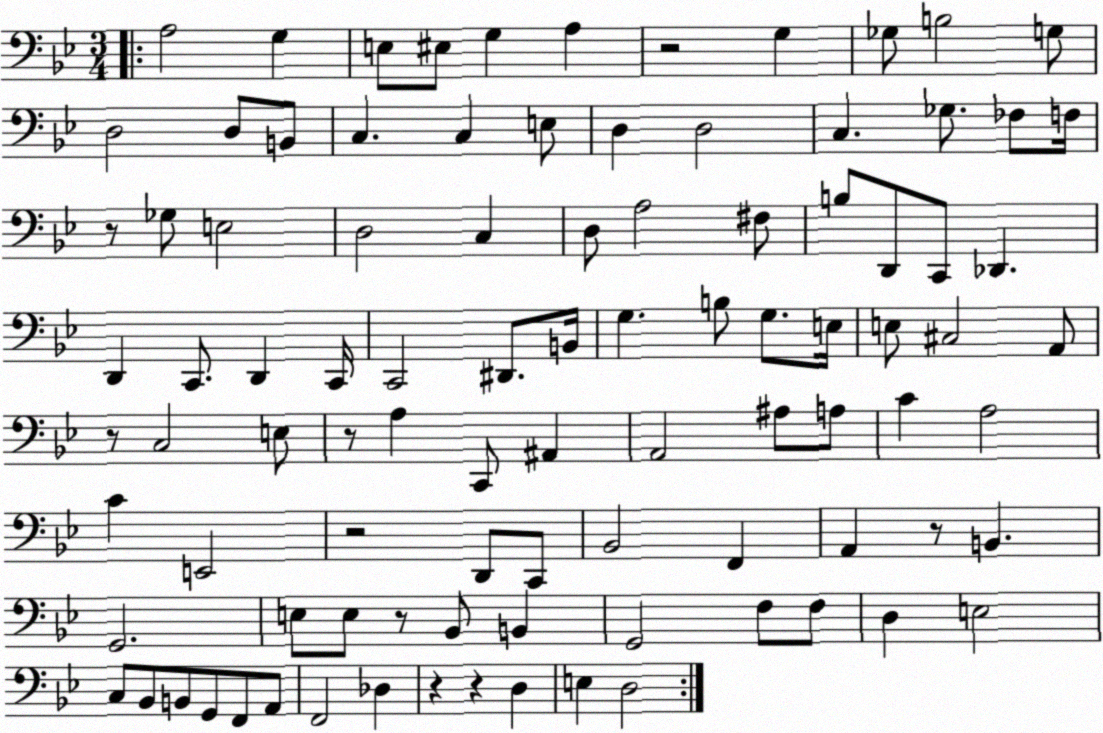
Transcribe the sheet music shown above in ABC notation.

X:1
T:
M:3/4
L:1/8
K:Bb clef=bass
|: A,4 G,2 | =E, ^E, G,2 A,2 | z4 G,2 | _G, =B,4 =G, |
D,4 D, =B,, | C,3 C,2 =E, | D,2 D,4 | C,3 _G,3/2 _F, =F,/2 |
z _G, =E,4 | D,4 C,2 | D, A,4 ^F, | =B, D,, C,, _D,,3 |
D,,2 C,,3/2 D,,2 C,,/2 | C,,4 ^D,,3/2 =B,,/2 | G,3 =B, G,3/2 =E,/2 | =E, ^C,4 A,, |
z C,4 =E, | z A,2 C,, ^A,,2 | A,,4 ^A, =A, | C2 A,4 |
C2 =E,,4 | z4 D,, C,, | B,,4 F,,2 | A,,2 z =B,,3 |
G,,6 | =E, =E, z B,, =B,,2 | G,,4 F, F, | D,2 =E,4 |
C, B,, =B,, G,, F,, A,, | F,,4 _D,2 | z2 z2 D,2 | =E,2 D,4 :|